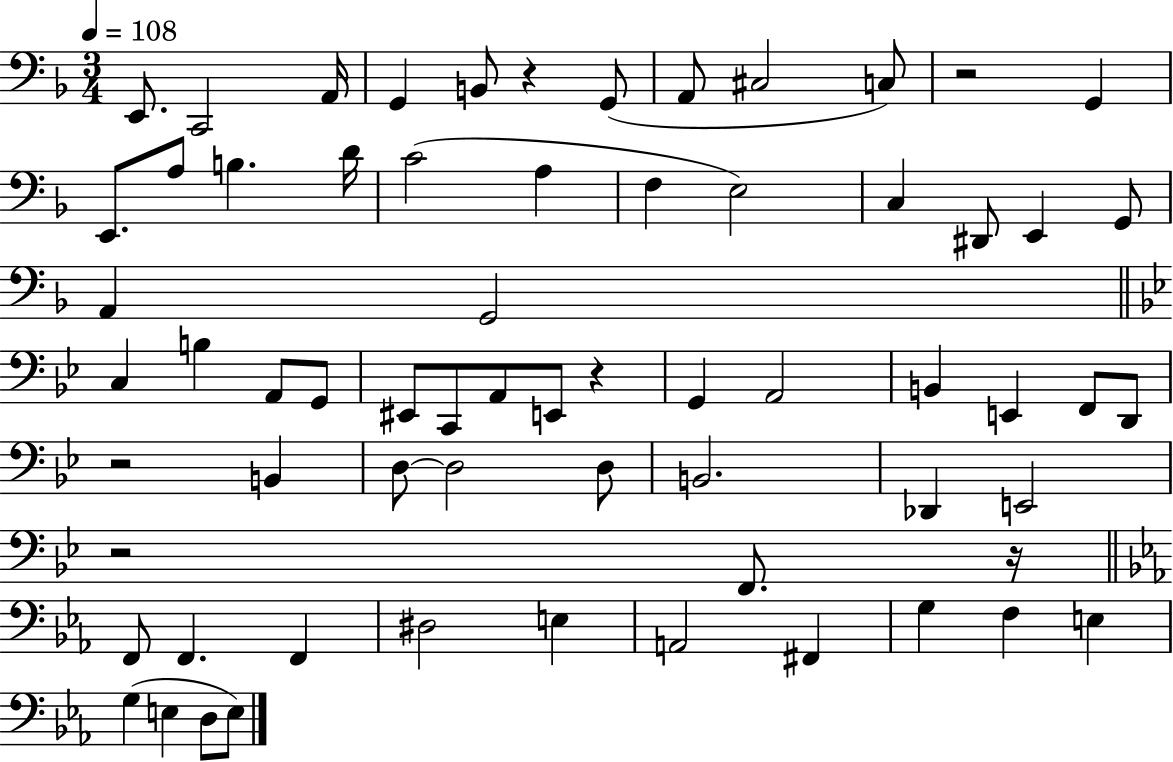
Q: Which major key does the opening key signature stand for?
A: F major